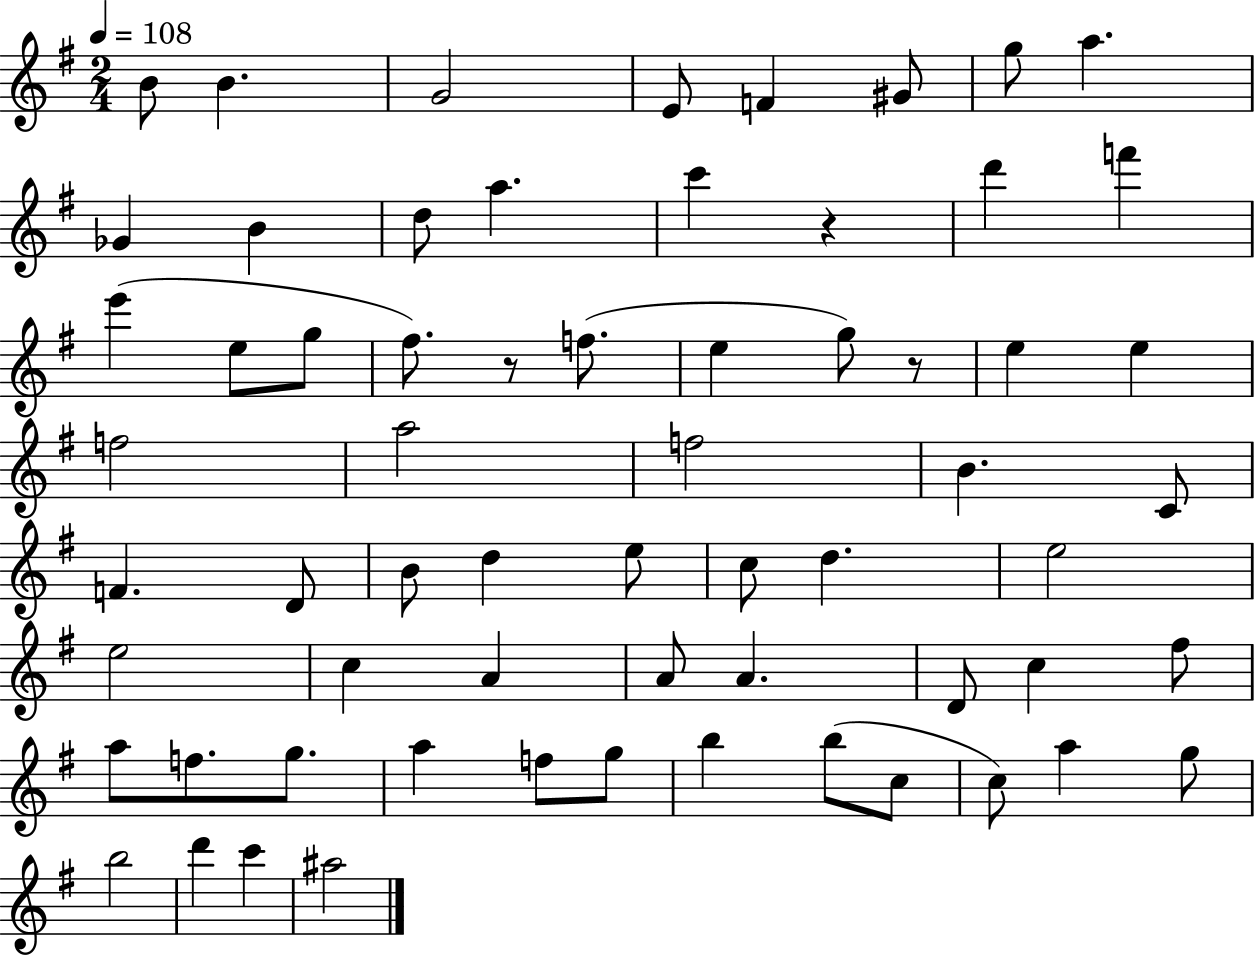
B4/e B4/q. G4/h E4/e F4/q G#4/e G5/e A5/q. Gb4/q B4/q D5/e A5/q. C6/q R/q D6/q F6/q E6/q E5/e G5/e F#5/e. R/e F5/e. E5/q G5/e R/e E5/q E5/q F5/h A5/h F5/h B4/q. C4/e F4/q. D4/e B4/e D5/q E5/e C5/e D5/q. E5/h E5/h C5/q A4/q A4/e A4/q. D4/e C5/q F#5/e A5/e F5/e. G5/e. A5/q F5/e G5/e B5/q B5/e C5/e C5/e A5/q G5/e B5/h D6/q C6/q A#5/h